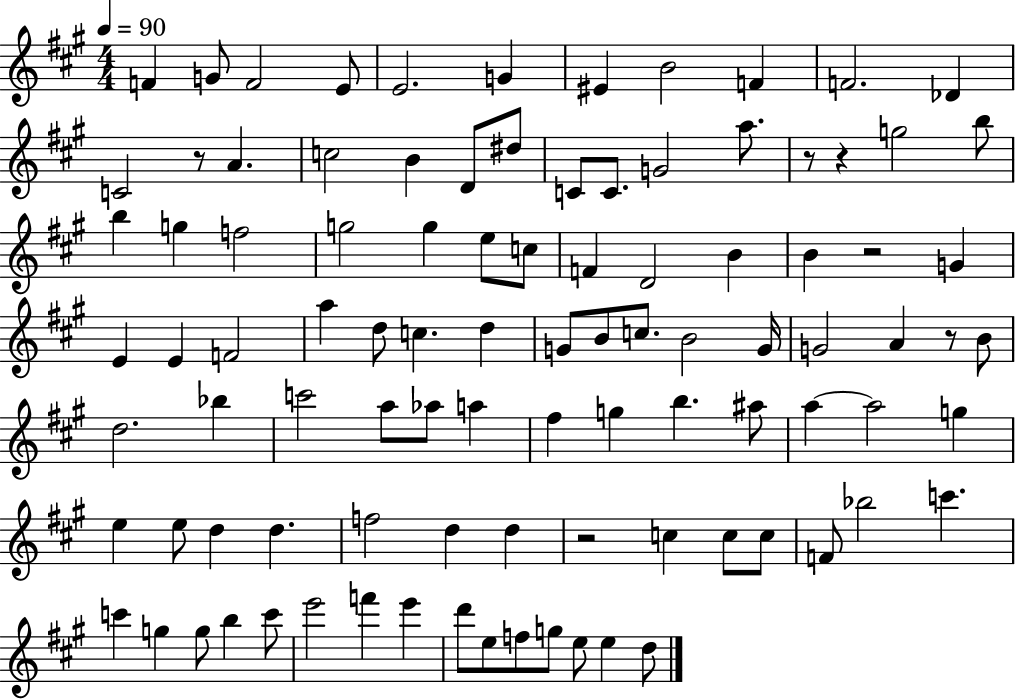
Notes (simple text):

F4/q G4/e F4/h E4/e E4/h. G4/q E#4/q B4/h F4/q F4/h. Db4/q C4/h R/e A4/q. C5/h B4/q D4/e D#5/e C4/e C4/e. G4/h A5/e. R/e R/q G5/h B5/e B5/q G5/q F5/h G5/h G5/q E5/e C5/e F4/q D4/h B4/q B4/q R/h G4/q E4/q E4/q F4/h A5/q D5/e C5/q. D5/q G4/e B4/e C5/e. B4/h G4/s G4/h A4/q R/e B4/e D5/h. Bb5/q C6/h A5/e Ab5/e A5/q F#5/q G5/q B5/q. A#5/e A5/q A5/h G5/q E5/q E5/e D5/q D5/q. F5/h D5/q D5/q R/h C5/q C5/e C5/e F4/e Bb5/h C6/q. C6/q G5/q G5/e B5/q C6/e E6/h F6/q E6/q D6/e E5/e F5/e G5/e E5/e E5/q D5/e